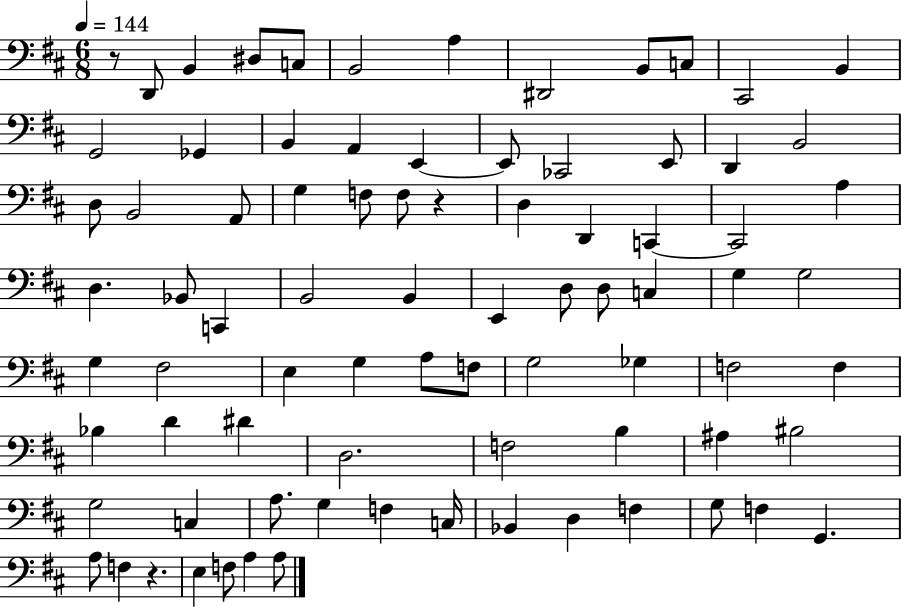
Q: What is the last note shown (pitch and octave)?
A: A3